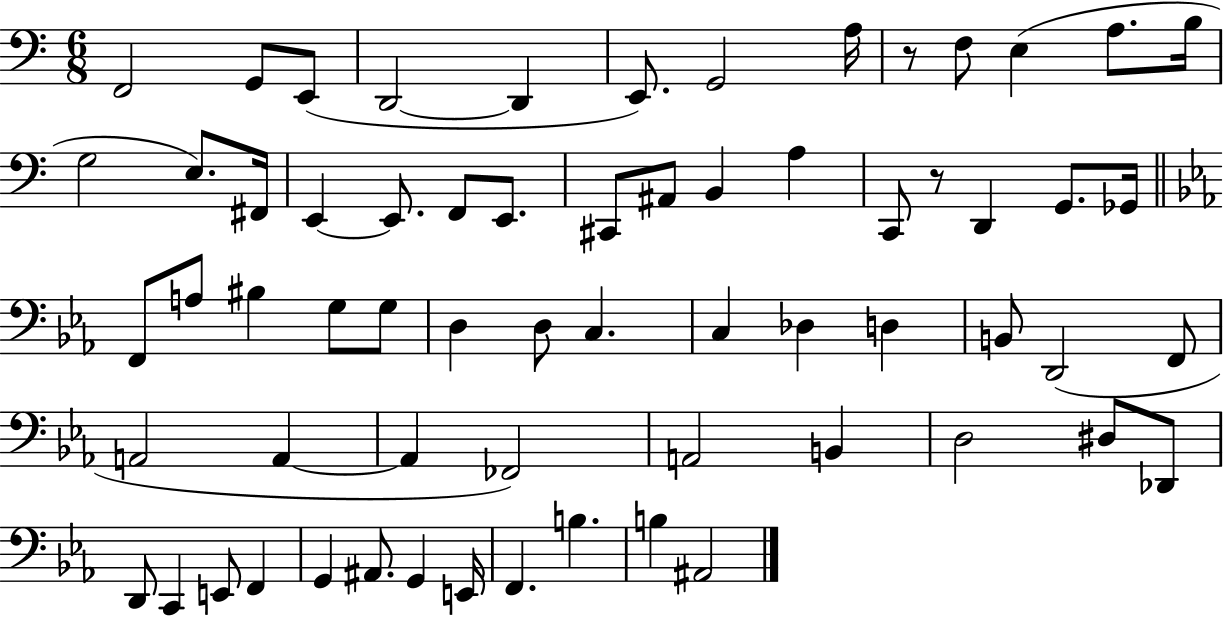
F2/h G2/e E2/e D2/h D2/q E2/e. G2/h A3/s R/e F3/e E3/q A3/e. B3/s G3/h E3/e. F#2/s E2/q E2/e. F2/e E2/e. C#2/e A#2/e B2/q A3/q C2/e R/e D2/q G2/e. Gb2/s F2/e A3/e B#3/q G3/e G3/e D3/q D3/e C3/q. C3/q Db3/q D3/q B2/e D2/h F2/e A2/h A2/q A2/q Fb2/h A2/h B2/q D3/h D#3/e Db2/e D2/e C2/q E2/e F2/q G2/q A#2/e. G2/q E2/s F2/q. B3/q. B3/q A#2/h